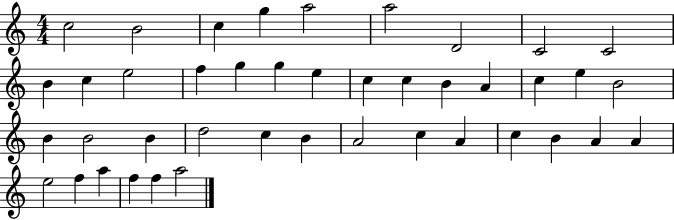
X:1
T:
M:4/4
L:1/8
K:C
c4 B4 | c2 g2 a4 | a4 D4 | C4 C4 |
B2 c2 e4 | f2 g2 g2 e2 | c2 c2 B2 A2 | c2 e2 B4 |
B2 B4 B2 | d4 c2 B2 | A4 c2 A2 | c2 B2 A2 A2 |
e4 f2 a2 | f2 f2 a4 |]